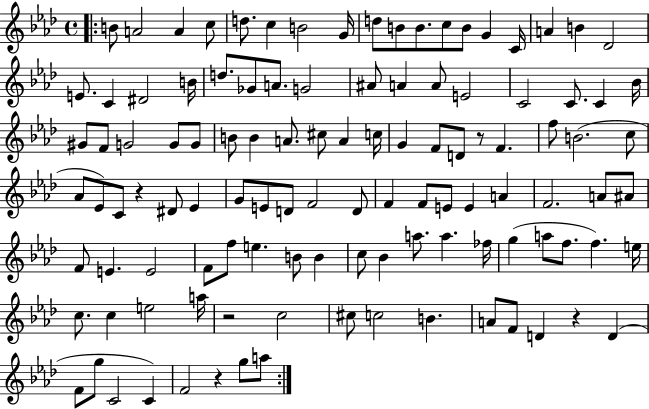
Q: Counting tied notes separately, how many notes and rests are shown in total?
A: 112